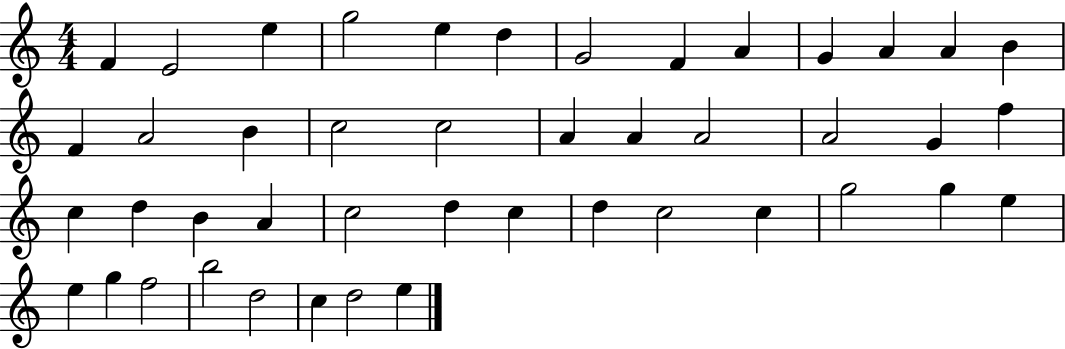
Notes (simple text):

F4/q E4/h E5/q G5/h E5/q D5/q G4/h F4/q A4/q G4/q A4/q A4/q B4/q F4/q A4/h B4/q C5/h C5/h A4/q A4/q A4/h A4/h G4/q F5/q C5/q D5/q B4/q A4/q C5/h D5/q C5/q D5/q C5/h C5/q G5/h G5/q E5/q E5/q G5/q F5/h B5/h D5/h C5/q D5/h E5/q